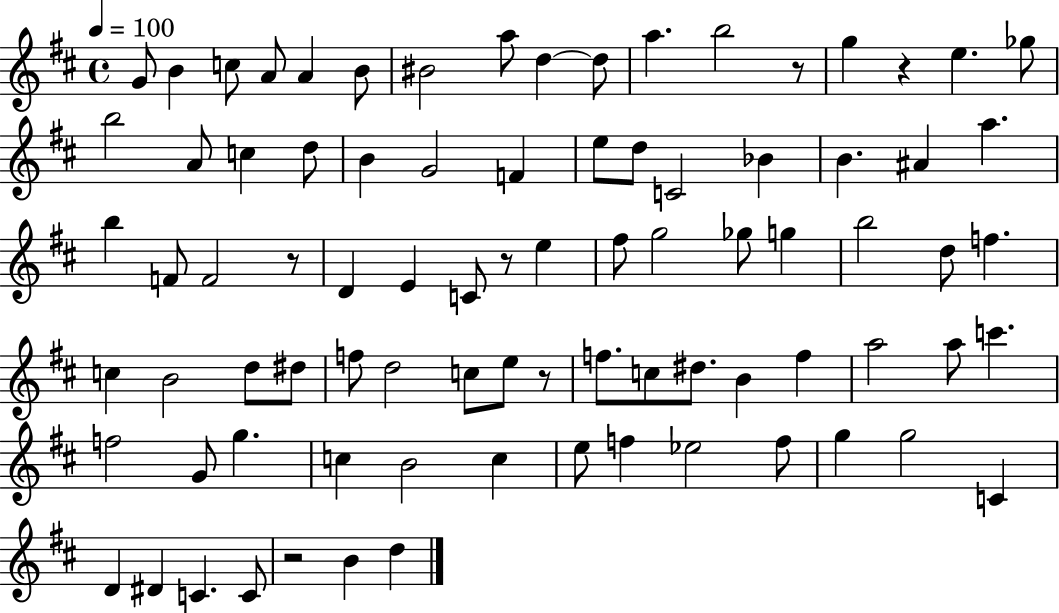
X:1
T:
M:C
L:1/8
Q:1/4=100
K:D
G B2 =c A A2 B | ^B4 a d2- d | a3 b4 z | g2 z2 e3 _g |
b4 A =c2 d | B2 G4 =F2 | e d =C4 _B2 | B3 ^A2 =a3 |
b2 =F =F4 z | D2 E2 =C z e2 | f g4 _g =g2 | b4 d =f3 |
=c2 B4 d ^d | =f d4 =c e z | =f3/2 =c ^d3/2 B2 =f2 | a4 a =c'3 |
=f4 G g3 | =c2 B4 =c2 | e =f2 _e4 =f | g2 g4 =C2 |
D2 ^D2 =C3 =C | z4 B2 d2 |]